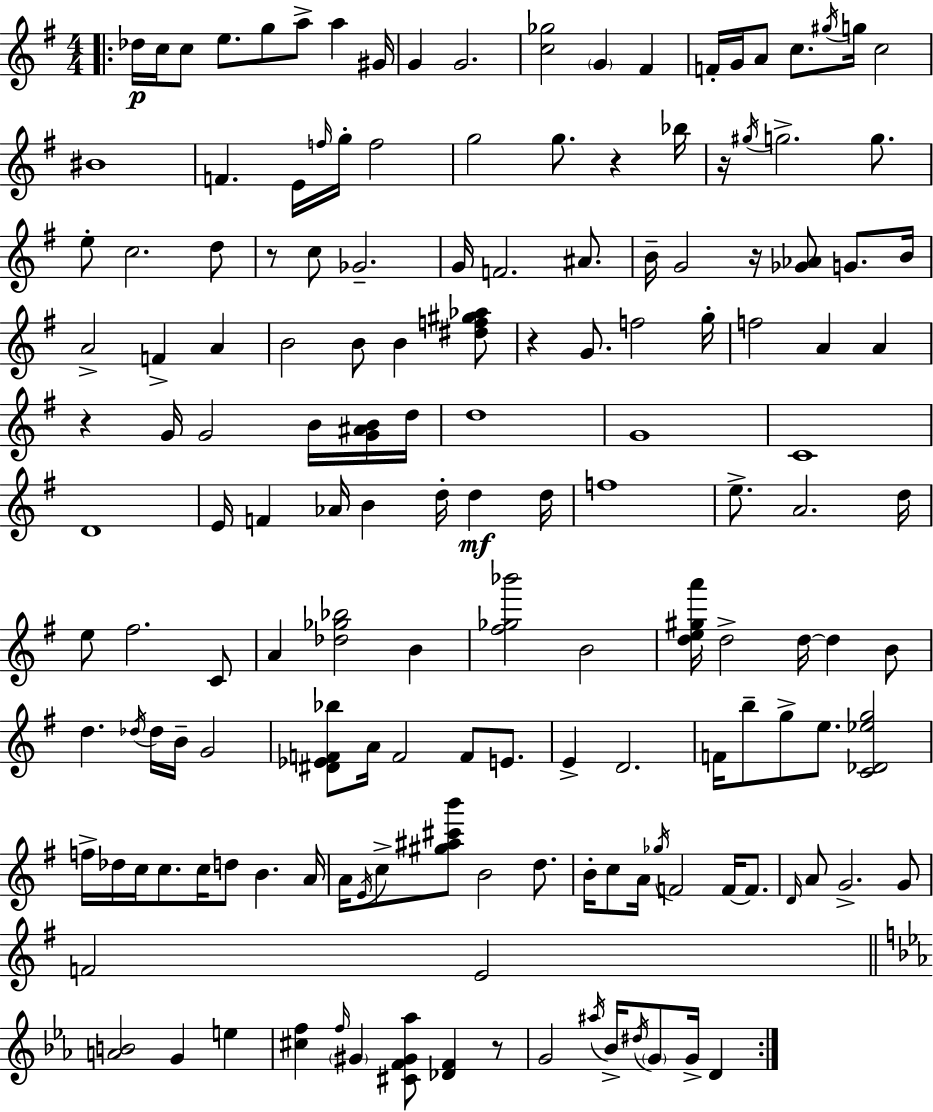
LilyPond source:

{
  \clef treble
  \numericTimeSignature
  \time 4/4
  \key g \major
  \repeat volta 2 { \bar ".|:" des''16\p c''16 c''8 e''8. g''8 a''8-> a''4 gis'16 | g'4 g'2. | <c'' ges''>2 \parenthesize g'4 fis'4 | f'16-. g'16 a'8 c''8. \acciaccatura { gis''16 } g''16 c''2 | \break bis'1 | f'4. e'16 \grace { f''16 } g''16-. f''2 | g''2 g''8. r4 bes''16 | r16 \acciaccatura { gis''16 } g''2.-> g''8. | \break e''8-. c''2. d''8 | r8 c''8 ges'2.-- | g'16 f'2. ais'8. | b'16-- g'2 r16 <ges' aes'>8 g'8. b'16 | \break a'2-> f'4-> a'4 | b'2 b'8 b'4 <dis'' f'' gis'' aes''>8 | r4 g'8. f''2 g''16-. | f''2 a'4 a'4 | \break r4 g'16 g'2 b'16 <g' ais' b'>16 d''16 | d''1 | g'1 | c'1 | \break d'1 | e'16 f'4 aes'16 b'4 d''16-. d''4\mf d''16 | f''1 | e''8.-> a'2. d''16 | \break e''8 fis''2. c'8 | a'4 <des'' ges'' bes''>2 b'4 | <fis'' ges'' bes'''>2 b'2 | <d'' e'' gis'' a'''>16 d''2-> d''16~ d''4 b'8 | \break d''4. \acciaccatura { des''16 } des''16 b'16-- g'2 | <dis' ees' f' bes''>8 a'16 f'2 f'8 e'8. | e'4-> d'2. | f'16 b''8-- g''8-> e''8. <c' des' ees'' g''>2 | \break f''16-> des''16 c''16 c''8. c''16 d''8 b'4. a'16 | a'16 \acciaccatura { e'16 } c''8-> <gis'' ais'' cis''' b'''>8 b'2 d''8. | b'16-. c''8 a'16 \acciaccatura { ges''16 } f'2 f'16~ f'8. | \grace { d'16 } a'8 g'2.-> g'8 | \break f'2 e'2 | \bar "||" \break \key ees \major <a' b'>2 g'4 e''4 | <cis'' f''>4 \grace { f''16 } \parenthesize gis'4 <cis' f' gis' aes''>8 <des' f'>4 r8 | g'2 \acciaccatura { ais''16 } bes'16-> \acciaccatura { dis''16 } \parenthesize g'8 g'16-> d'4 | }
}